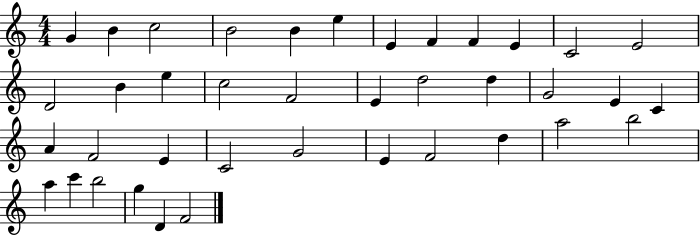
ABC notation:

X:1
T:
M:4/4
L:1/8
K:C
G2 B2 c4 | B4 B2 e2 | E2 F2 F2 E2 | C4 E4 |
D4 B2 e2 | c4 F4 | E2 d4 d2 | G4 E2 C2 |
A2 F4 E2 | C4 G4 | E2 F4 d2 | a4 b4 |
a2 c'2 b4 | g2 D2 F4 |]